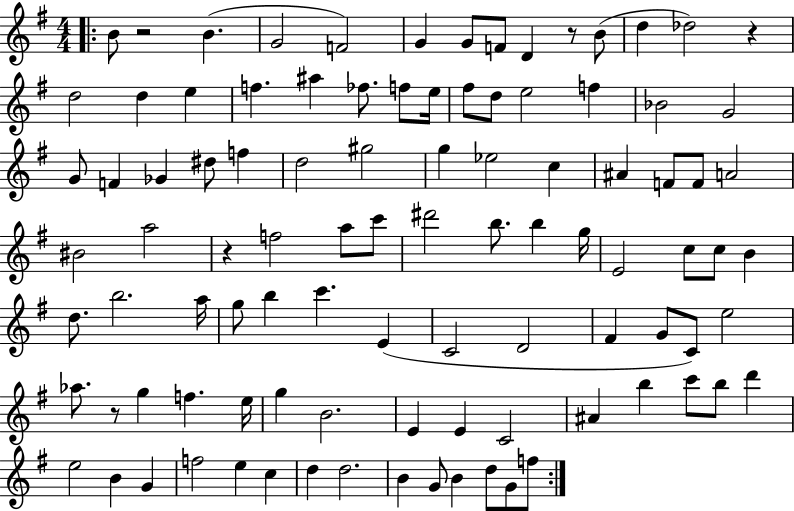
{
  \clef treble
  \numericTimeSignature
  \time 4/4
  \key g \major
  \repeat volta 2 { \bar ".|:" b'8 r2 b'4.( | g'2 f'2) | g'4 g'8 f'8 d'4 r8 b'8( | d''4 des''2) r4 | \break d''2 d''4 e''4 | f''4. ais''4 fes''8. f''8 e''16 | fis''8 d''8 e''2 f''4 | bes'2 g'2 | \break g'8 f'4 ges'4 dis''8 f''4 | d''2 gis''2 | g''4 ees''2 c''4 | ais'4 f'8 f'8 a'2 | \break bis'2 a''2 | r4 f''2 a''8 c'''8 | dis'''2 b''8. b''4 g''16 | e'2 c''8 c''8 b'4 | \break d''8. b''2. a''16 | g''8 b''4 c'''4. e'4( | c'2 d'2 | fis'4 g'8 c'8) e''2 | \break aes''8. r8 g''4 f''4. e''16 | g''4 b'2. | e'4 e'4 c'2 | ais'4 b''4 c'''8 b''8 d'''4 | \break e''2 b'4 g'4 | f''2 e''4 c''4 | d''4 d''2. | b'4 g'8 b'4 d''8 g'8 f''8 | \break }
}